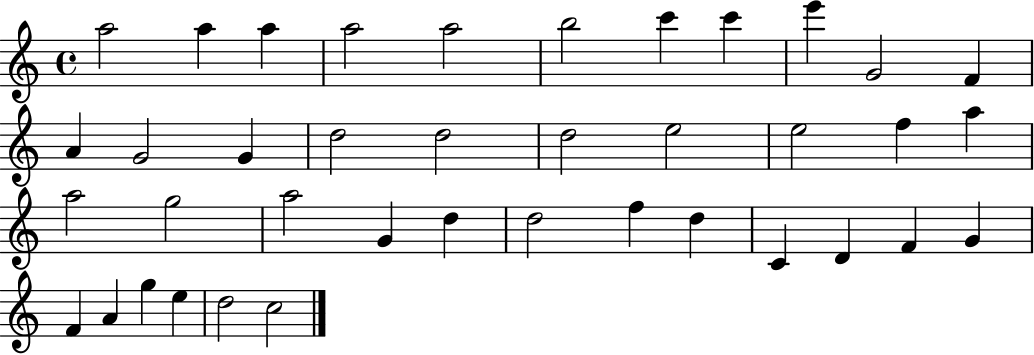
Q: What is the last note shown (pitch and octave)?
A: C5